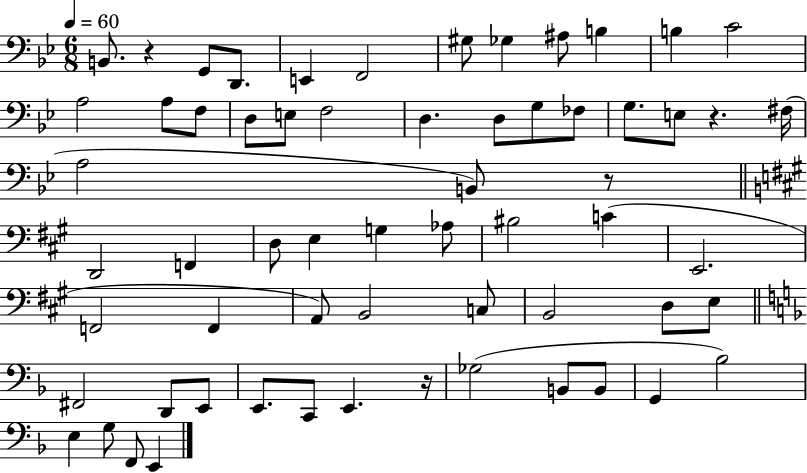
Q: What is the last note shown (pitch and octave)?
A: E2